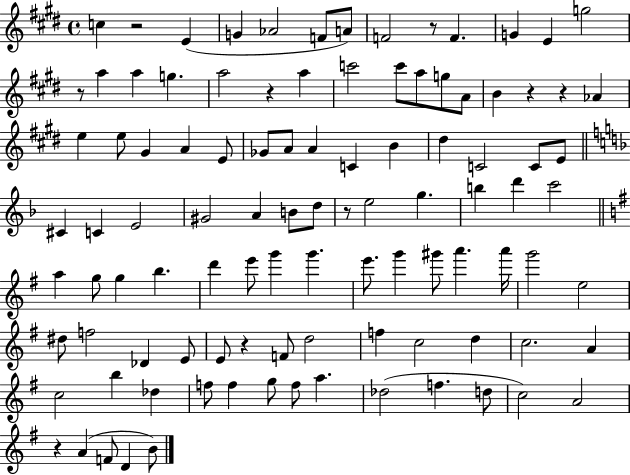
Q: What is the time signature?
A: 4/4